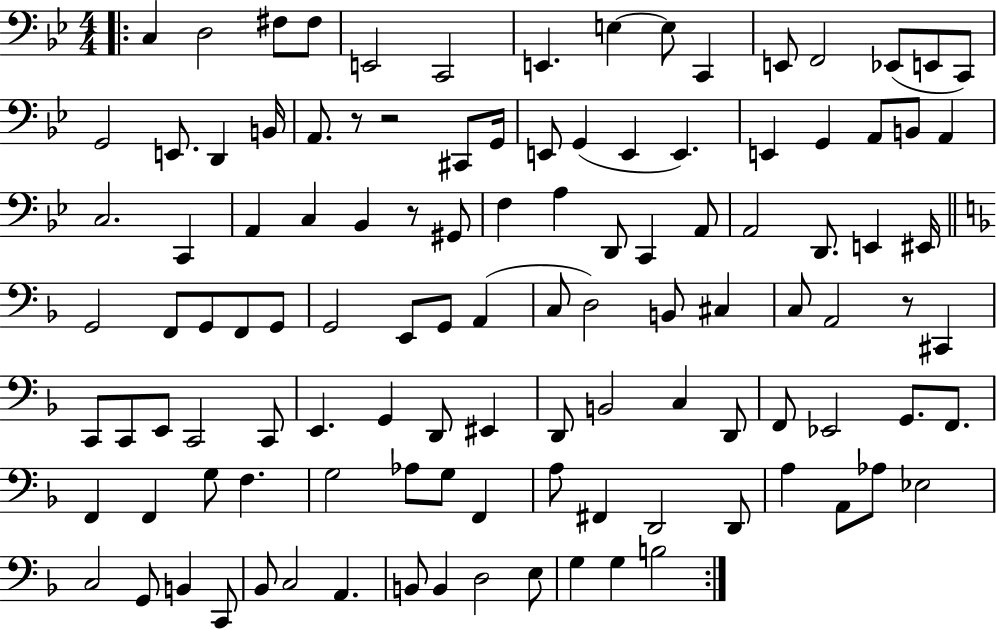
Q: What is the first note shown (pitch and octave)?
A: C3